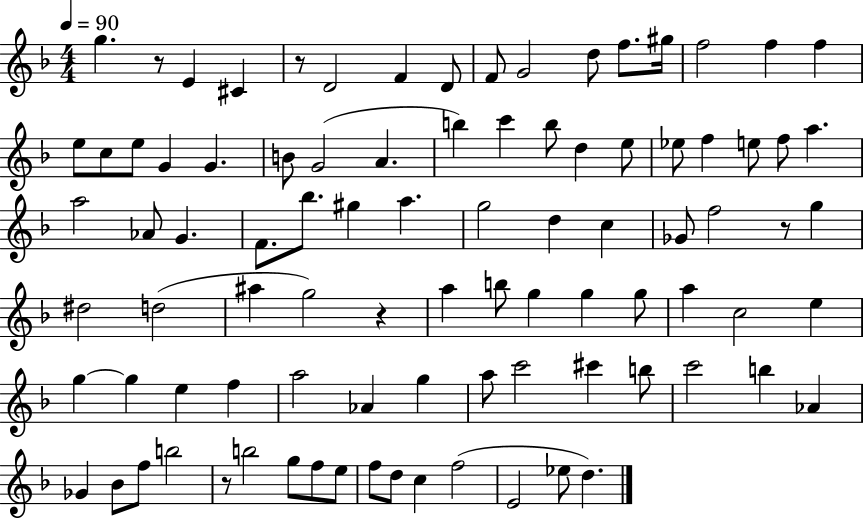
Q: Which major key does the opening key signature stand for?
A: F major